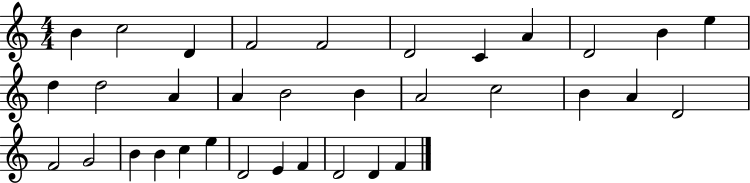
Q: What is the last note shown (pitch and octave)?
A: F4